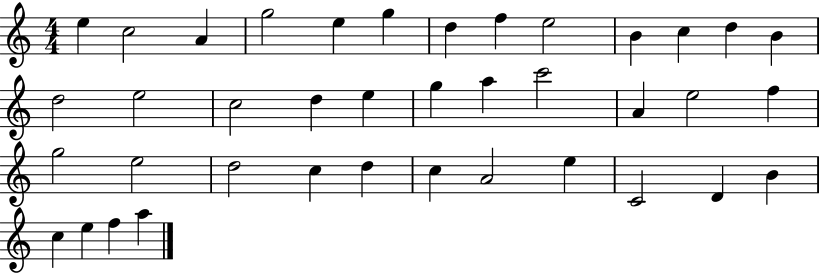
E5/q C5/h A4/q G5/h E5/q G5/q D5/q F5/q E5/h B4/q C5/q D5/q B4/q D5/h E5/h C5/h D5/q E5/q G5/q A5/q C6/h A4/q E5/h F5/q G5/h E5/h D5/h C5/q D5/q C5/q A4/h E5/q C4/h D4/q B4/q C5/q E5/q F5/q A5/q